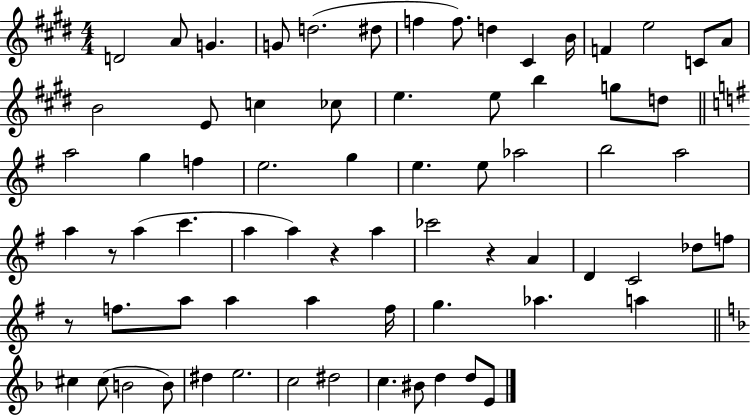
{
  \clef treble
  \numericTimeSignature
  \time 4/4
  \key e \major
  d'2 a'8 g'4. | g'8 d''2.( dis''8 | f''4 f''8.) d''4 cis'4 b'16 | f'4 e''2 c'8 a'8 | \break b'2 e'8 c''4 ces''8 | e''4. e''8 b''4 g''8 d''8 | \bar "||" \break \key g \major a''2 g''4 f''4 | e''2. g''4 | e''4. e''8 aes''2 | b''2 a''2 | \break a''4 r8 a''4( c'''4. | a''4 a''4) r4 a''4 | ces'''2 r4 a'4 | d'4 c'2 des''8 f''8 | \break r8 f''8. a''8 a''4 a''4 f''16 | g''4. aes''4. a''4 | \bar "||" \break \key f \major cis''4 cis''8( b'2 b'8) | dis''4 e''2. | c''2 dis''2 | c''4. bis'8 d''4 d''8 e'8 | \break \bar "|."
}